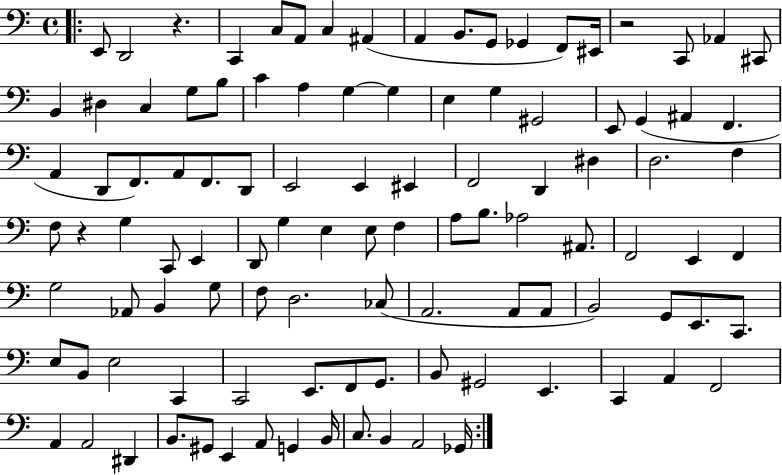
X:1
T:
M:C
L:1/8
K:C clef=bass
|: E,, D,,4 z3 | C,,2 C, A,, C,2 (^A,,2 | A,,2 B,,3/2 G,, _G,,2 F,,) ^E,,/2 | z4 C,, _A,,2 ^C,, |
B,,2 ^D,2 C,2 G, B, | C2 A,2 G,2- G,2 | E,2 G,2 ^G,,4 | E,, (G,,2 ^A,,2 F,,3 |
A,,2 D,, F,,3/2) A,, F,,3/2 D,, | E,,4 E,,2 ^E,,2 | F,,4 D,,2 ^D,2 | D,6 F,2 |
F, z2 G,2 C,, E,,2 | D,, G,2 E,2 E, F,2 | A, B,3/2 _A,4 ^A,,3/2 | F,,4 E,,2 F,,2 |
G,4 _A,, B,,2 G, | F, D,6 (_C, | A,,6 A,, A,, | B,,4) G,, E,,3/2 C,,3/2 |
E, B,, E,4 C,,2 | C,,4 E,,3/2 F,, G,,3/2 | B,, ^G,,4 E,,3 | C,,2 A,,2 F,,4 |
A,,2 A,,4 ^D,,2 | B,,3/2 ^G,, E,,2 A,, =G,,2 B,,/2 | C,3/2 B,,2 A,,4 _G,,/2 :|